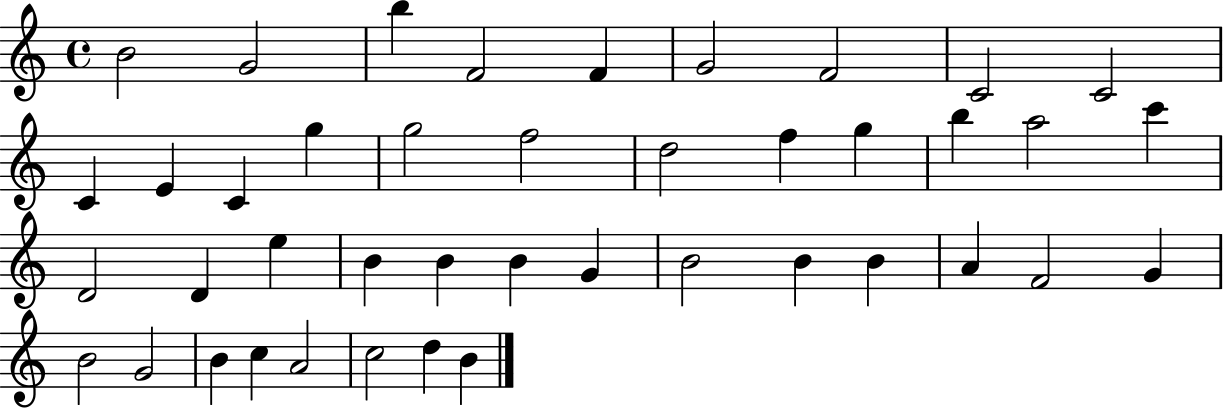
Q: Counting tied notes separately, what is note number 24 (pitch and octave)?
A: E5